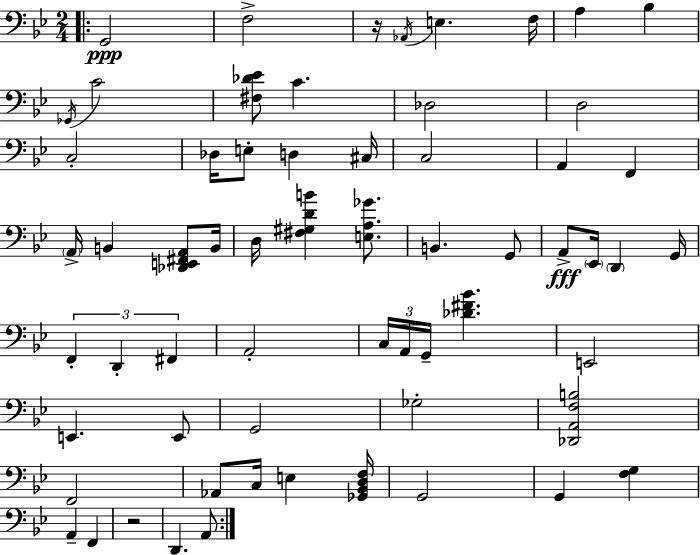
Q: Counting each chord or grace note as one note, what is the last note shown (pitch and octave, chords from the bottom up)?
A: A2